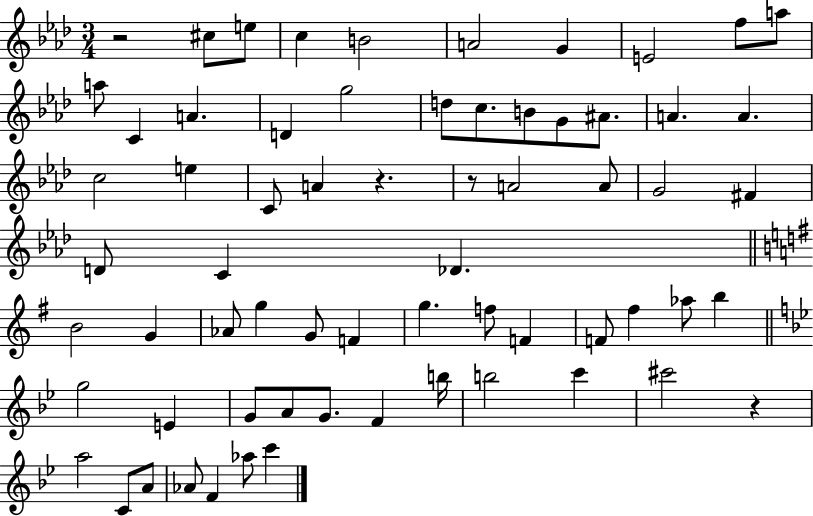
X:1
T:
M:3/4
L:1/8
K:Ab
z4 ^c =e | c2 =B4 | =A4 G2 | =E4 f =a |
=a C2 =A3 | =D2 g4 | =d c3/2 =B G ^A3/2 | =A3 =A3 |
c4 =e2 | C =A2 z3 | z =A4 =A | G4 ^F2 |
=D C2 _D3 ||
K:Em
B4 G2 | _A g2 G =F2 | g3 =f =F2 | =F ^f2 _a b2 ||
K:Bb
g4 =E2 | G A G3/2 F2 =b/2 | =b4 c'2 | ^c'4 z2 |
a4 C A | _A F2 _a c'2 |]